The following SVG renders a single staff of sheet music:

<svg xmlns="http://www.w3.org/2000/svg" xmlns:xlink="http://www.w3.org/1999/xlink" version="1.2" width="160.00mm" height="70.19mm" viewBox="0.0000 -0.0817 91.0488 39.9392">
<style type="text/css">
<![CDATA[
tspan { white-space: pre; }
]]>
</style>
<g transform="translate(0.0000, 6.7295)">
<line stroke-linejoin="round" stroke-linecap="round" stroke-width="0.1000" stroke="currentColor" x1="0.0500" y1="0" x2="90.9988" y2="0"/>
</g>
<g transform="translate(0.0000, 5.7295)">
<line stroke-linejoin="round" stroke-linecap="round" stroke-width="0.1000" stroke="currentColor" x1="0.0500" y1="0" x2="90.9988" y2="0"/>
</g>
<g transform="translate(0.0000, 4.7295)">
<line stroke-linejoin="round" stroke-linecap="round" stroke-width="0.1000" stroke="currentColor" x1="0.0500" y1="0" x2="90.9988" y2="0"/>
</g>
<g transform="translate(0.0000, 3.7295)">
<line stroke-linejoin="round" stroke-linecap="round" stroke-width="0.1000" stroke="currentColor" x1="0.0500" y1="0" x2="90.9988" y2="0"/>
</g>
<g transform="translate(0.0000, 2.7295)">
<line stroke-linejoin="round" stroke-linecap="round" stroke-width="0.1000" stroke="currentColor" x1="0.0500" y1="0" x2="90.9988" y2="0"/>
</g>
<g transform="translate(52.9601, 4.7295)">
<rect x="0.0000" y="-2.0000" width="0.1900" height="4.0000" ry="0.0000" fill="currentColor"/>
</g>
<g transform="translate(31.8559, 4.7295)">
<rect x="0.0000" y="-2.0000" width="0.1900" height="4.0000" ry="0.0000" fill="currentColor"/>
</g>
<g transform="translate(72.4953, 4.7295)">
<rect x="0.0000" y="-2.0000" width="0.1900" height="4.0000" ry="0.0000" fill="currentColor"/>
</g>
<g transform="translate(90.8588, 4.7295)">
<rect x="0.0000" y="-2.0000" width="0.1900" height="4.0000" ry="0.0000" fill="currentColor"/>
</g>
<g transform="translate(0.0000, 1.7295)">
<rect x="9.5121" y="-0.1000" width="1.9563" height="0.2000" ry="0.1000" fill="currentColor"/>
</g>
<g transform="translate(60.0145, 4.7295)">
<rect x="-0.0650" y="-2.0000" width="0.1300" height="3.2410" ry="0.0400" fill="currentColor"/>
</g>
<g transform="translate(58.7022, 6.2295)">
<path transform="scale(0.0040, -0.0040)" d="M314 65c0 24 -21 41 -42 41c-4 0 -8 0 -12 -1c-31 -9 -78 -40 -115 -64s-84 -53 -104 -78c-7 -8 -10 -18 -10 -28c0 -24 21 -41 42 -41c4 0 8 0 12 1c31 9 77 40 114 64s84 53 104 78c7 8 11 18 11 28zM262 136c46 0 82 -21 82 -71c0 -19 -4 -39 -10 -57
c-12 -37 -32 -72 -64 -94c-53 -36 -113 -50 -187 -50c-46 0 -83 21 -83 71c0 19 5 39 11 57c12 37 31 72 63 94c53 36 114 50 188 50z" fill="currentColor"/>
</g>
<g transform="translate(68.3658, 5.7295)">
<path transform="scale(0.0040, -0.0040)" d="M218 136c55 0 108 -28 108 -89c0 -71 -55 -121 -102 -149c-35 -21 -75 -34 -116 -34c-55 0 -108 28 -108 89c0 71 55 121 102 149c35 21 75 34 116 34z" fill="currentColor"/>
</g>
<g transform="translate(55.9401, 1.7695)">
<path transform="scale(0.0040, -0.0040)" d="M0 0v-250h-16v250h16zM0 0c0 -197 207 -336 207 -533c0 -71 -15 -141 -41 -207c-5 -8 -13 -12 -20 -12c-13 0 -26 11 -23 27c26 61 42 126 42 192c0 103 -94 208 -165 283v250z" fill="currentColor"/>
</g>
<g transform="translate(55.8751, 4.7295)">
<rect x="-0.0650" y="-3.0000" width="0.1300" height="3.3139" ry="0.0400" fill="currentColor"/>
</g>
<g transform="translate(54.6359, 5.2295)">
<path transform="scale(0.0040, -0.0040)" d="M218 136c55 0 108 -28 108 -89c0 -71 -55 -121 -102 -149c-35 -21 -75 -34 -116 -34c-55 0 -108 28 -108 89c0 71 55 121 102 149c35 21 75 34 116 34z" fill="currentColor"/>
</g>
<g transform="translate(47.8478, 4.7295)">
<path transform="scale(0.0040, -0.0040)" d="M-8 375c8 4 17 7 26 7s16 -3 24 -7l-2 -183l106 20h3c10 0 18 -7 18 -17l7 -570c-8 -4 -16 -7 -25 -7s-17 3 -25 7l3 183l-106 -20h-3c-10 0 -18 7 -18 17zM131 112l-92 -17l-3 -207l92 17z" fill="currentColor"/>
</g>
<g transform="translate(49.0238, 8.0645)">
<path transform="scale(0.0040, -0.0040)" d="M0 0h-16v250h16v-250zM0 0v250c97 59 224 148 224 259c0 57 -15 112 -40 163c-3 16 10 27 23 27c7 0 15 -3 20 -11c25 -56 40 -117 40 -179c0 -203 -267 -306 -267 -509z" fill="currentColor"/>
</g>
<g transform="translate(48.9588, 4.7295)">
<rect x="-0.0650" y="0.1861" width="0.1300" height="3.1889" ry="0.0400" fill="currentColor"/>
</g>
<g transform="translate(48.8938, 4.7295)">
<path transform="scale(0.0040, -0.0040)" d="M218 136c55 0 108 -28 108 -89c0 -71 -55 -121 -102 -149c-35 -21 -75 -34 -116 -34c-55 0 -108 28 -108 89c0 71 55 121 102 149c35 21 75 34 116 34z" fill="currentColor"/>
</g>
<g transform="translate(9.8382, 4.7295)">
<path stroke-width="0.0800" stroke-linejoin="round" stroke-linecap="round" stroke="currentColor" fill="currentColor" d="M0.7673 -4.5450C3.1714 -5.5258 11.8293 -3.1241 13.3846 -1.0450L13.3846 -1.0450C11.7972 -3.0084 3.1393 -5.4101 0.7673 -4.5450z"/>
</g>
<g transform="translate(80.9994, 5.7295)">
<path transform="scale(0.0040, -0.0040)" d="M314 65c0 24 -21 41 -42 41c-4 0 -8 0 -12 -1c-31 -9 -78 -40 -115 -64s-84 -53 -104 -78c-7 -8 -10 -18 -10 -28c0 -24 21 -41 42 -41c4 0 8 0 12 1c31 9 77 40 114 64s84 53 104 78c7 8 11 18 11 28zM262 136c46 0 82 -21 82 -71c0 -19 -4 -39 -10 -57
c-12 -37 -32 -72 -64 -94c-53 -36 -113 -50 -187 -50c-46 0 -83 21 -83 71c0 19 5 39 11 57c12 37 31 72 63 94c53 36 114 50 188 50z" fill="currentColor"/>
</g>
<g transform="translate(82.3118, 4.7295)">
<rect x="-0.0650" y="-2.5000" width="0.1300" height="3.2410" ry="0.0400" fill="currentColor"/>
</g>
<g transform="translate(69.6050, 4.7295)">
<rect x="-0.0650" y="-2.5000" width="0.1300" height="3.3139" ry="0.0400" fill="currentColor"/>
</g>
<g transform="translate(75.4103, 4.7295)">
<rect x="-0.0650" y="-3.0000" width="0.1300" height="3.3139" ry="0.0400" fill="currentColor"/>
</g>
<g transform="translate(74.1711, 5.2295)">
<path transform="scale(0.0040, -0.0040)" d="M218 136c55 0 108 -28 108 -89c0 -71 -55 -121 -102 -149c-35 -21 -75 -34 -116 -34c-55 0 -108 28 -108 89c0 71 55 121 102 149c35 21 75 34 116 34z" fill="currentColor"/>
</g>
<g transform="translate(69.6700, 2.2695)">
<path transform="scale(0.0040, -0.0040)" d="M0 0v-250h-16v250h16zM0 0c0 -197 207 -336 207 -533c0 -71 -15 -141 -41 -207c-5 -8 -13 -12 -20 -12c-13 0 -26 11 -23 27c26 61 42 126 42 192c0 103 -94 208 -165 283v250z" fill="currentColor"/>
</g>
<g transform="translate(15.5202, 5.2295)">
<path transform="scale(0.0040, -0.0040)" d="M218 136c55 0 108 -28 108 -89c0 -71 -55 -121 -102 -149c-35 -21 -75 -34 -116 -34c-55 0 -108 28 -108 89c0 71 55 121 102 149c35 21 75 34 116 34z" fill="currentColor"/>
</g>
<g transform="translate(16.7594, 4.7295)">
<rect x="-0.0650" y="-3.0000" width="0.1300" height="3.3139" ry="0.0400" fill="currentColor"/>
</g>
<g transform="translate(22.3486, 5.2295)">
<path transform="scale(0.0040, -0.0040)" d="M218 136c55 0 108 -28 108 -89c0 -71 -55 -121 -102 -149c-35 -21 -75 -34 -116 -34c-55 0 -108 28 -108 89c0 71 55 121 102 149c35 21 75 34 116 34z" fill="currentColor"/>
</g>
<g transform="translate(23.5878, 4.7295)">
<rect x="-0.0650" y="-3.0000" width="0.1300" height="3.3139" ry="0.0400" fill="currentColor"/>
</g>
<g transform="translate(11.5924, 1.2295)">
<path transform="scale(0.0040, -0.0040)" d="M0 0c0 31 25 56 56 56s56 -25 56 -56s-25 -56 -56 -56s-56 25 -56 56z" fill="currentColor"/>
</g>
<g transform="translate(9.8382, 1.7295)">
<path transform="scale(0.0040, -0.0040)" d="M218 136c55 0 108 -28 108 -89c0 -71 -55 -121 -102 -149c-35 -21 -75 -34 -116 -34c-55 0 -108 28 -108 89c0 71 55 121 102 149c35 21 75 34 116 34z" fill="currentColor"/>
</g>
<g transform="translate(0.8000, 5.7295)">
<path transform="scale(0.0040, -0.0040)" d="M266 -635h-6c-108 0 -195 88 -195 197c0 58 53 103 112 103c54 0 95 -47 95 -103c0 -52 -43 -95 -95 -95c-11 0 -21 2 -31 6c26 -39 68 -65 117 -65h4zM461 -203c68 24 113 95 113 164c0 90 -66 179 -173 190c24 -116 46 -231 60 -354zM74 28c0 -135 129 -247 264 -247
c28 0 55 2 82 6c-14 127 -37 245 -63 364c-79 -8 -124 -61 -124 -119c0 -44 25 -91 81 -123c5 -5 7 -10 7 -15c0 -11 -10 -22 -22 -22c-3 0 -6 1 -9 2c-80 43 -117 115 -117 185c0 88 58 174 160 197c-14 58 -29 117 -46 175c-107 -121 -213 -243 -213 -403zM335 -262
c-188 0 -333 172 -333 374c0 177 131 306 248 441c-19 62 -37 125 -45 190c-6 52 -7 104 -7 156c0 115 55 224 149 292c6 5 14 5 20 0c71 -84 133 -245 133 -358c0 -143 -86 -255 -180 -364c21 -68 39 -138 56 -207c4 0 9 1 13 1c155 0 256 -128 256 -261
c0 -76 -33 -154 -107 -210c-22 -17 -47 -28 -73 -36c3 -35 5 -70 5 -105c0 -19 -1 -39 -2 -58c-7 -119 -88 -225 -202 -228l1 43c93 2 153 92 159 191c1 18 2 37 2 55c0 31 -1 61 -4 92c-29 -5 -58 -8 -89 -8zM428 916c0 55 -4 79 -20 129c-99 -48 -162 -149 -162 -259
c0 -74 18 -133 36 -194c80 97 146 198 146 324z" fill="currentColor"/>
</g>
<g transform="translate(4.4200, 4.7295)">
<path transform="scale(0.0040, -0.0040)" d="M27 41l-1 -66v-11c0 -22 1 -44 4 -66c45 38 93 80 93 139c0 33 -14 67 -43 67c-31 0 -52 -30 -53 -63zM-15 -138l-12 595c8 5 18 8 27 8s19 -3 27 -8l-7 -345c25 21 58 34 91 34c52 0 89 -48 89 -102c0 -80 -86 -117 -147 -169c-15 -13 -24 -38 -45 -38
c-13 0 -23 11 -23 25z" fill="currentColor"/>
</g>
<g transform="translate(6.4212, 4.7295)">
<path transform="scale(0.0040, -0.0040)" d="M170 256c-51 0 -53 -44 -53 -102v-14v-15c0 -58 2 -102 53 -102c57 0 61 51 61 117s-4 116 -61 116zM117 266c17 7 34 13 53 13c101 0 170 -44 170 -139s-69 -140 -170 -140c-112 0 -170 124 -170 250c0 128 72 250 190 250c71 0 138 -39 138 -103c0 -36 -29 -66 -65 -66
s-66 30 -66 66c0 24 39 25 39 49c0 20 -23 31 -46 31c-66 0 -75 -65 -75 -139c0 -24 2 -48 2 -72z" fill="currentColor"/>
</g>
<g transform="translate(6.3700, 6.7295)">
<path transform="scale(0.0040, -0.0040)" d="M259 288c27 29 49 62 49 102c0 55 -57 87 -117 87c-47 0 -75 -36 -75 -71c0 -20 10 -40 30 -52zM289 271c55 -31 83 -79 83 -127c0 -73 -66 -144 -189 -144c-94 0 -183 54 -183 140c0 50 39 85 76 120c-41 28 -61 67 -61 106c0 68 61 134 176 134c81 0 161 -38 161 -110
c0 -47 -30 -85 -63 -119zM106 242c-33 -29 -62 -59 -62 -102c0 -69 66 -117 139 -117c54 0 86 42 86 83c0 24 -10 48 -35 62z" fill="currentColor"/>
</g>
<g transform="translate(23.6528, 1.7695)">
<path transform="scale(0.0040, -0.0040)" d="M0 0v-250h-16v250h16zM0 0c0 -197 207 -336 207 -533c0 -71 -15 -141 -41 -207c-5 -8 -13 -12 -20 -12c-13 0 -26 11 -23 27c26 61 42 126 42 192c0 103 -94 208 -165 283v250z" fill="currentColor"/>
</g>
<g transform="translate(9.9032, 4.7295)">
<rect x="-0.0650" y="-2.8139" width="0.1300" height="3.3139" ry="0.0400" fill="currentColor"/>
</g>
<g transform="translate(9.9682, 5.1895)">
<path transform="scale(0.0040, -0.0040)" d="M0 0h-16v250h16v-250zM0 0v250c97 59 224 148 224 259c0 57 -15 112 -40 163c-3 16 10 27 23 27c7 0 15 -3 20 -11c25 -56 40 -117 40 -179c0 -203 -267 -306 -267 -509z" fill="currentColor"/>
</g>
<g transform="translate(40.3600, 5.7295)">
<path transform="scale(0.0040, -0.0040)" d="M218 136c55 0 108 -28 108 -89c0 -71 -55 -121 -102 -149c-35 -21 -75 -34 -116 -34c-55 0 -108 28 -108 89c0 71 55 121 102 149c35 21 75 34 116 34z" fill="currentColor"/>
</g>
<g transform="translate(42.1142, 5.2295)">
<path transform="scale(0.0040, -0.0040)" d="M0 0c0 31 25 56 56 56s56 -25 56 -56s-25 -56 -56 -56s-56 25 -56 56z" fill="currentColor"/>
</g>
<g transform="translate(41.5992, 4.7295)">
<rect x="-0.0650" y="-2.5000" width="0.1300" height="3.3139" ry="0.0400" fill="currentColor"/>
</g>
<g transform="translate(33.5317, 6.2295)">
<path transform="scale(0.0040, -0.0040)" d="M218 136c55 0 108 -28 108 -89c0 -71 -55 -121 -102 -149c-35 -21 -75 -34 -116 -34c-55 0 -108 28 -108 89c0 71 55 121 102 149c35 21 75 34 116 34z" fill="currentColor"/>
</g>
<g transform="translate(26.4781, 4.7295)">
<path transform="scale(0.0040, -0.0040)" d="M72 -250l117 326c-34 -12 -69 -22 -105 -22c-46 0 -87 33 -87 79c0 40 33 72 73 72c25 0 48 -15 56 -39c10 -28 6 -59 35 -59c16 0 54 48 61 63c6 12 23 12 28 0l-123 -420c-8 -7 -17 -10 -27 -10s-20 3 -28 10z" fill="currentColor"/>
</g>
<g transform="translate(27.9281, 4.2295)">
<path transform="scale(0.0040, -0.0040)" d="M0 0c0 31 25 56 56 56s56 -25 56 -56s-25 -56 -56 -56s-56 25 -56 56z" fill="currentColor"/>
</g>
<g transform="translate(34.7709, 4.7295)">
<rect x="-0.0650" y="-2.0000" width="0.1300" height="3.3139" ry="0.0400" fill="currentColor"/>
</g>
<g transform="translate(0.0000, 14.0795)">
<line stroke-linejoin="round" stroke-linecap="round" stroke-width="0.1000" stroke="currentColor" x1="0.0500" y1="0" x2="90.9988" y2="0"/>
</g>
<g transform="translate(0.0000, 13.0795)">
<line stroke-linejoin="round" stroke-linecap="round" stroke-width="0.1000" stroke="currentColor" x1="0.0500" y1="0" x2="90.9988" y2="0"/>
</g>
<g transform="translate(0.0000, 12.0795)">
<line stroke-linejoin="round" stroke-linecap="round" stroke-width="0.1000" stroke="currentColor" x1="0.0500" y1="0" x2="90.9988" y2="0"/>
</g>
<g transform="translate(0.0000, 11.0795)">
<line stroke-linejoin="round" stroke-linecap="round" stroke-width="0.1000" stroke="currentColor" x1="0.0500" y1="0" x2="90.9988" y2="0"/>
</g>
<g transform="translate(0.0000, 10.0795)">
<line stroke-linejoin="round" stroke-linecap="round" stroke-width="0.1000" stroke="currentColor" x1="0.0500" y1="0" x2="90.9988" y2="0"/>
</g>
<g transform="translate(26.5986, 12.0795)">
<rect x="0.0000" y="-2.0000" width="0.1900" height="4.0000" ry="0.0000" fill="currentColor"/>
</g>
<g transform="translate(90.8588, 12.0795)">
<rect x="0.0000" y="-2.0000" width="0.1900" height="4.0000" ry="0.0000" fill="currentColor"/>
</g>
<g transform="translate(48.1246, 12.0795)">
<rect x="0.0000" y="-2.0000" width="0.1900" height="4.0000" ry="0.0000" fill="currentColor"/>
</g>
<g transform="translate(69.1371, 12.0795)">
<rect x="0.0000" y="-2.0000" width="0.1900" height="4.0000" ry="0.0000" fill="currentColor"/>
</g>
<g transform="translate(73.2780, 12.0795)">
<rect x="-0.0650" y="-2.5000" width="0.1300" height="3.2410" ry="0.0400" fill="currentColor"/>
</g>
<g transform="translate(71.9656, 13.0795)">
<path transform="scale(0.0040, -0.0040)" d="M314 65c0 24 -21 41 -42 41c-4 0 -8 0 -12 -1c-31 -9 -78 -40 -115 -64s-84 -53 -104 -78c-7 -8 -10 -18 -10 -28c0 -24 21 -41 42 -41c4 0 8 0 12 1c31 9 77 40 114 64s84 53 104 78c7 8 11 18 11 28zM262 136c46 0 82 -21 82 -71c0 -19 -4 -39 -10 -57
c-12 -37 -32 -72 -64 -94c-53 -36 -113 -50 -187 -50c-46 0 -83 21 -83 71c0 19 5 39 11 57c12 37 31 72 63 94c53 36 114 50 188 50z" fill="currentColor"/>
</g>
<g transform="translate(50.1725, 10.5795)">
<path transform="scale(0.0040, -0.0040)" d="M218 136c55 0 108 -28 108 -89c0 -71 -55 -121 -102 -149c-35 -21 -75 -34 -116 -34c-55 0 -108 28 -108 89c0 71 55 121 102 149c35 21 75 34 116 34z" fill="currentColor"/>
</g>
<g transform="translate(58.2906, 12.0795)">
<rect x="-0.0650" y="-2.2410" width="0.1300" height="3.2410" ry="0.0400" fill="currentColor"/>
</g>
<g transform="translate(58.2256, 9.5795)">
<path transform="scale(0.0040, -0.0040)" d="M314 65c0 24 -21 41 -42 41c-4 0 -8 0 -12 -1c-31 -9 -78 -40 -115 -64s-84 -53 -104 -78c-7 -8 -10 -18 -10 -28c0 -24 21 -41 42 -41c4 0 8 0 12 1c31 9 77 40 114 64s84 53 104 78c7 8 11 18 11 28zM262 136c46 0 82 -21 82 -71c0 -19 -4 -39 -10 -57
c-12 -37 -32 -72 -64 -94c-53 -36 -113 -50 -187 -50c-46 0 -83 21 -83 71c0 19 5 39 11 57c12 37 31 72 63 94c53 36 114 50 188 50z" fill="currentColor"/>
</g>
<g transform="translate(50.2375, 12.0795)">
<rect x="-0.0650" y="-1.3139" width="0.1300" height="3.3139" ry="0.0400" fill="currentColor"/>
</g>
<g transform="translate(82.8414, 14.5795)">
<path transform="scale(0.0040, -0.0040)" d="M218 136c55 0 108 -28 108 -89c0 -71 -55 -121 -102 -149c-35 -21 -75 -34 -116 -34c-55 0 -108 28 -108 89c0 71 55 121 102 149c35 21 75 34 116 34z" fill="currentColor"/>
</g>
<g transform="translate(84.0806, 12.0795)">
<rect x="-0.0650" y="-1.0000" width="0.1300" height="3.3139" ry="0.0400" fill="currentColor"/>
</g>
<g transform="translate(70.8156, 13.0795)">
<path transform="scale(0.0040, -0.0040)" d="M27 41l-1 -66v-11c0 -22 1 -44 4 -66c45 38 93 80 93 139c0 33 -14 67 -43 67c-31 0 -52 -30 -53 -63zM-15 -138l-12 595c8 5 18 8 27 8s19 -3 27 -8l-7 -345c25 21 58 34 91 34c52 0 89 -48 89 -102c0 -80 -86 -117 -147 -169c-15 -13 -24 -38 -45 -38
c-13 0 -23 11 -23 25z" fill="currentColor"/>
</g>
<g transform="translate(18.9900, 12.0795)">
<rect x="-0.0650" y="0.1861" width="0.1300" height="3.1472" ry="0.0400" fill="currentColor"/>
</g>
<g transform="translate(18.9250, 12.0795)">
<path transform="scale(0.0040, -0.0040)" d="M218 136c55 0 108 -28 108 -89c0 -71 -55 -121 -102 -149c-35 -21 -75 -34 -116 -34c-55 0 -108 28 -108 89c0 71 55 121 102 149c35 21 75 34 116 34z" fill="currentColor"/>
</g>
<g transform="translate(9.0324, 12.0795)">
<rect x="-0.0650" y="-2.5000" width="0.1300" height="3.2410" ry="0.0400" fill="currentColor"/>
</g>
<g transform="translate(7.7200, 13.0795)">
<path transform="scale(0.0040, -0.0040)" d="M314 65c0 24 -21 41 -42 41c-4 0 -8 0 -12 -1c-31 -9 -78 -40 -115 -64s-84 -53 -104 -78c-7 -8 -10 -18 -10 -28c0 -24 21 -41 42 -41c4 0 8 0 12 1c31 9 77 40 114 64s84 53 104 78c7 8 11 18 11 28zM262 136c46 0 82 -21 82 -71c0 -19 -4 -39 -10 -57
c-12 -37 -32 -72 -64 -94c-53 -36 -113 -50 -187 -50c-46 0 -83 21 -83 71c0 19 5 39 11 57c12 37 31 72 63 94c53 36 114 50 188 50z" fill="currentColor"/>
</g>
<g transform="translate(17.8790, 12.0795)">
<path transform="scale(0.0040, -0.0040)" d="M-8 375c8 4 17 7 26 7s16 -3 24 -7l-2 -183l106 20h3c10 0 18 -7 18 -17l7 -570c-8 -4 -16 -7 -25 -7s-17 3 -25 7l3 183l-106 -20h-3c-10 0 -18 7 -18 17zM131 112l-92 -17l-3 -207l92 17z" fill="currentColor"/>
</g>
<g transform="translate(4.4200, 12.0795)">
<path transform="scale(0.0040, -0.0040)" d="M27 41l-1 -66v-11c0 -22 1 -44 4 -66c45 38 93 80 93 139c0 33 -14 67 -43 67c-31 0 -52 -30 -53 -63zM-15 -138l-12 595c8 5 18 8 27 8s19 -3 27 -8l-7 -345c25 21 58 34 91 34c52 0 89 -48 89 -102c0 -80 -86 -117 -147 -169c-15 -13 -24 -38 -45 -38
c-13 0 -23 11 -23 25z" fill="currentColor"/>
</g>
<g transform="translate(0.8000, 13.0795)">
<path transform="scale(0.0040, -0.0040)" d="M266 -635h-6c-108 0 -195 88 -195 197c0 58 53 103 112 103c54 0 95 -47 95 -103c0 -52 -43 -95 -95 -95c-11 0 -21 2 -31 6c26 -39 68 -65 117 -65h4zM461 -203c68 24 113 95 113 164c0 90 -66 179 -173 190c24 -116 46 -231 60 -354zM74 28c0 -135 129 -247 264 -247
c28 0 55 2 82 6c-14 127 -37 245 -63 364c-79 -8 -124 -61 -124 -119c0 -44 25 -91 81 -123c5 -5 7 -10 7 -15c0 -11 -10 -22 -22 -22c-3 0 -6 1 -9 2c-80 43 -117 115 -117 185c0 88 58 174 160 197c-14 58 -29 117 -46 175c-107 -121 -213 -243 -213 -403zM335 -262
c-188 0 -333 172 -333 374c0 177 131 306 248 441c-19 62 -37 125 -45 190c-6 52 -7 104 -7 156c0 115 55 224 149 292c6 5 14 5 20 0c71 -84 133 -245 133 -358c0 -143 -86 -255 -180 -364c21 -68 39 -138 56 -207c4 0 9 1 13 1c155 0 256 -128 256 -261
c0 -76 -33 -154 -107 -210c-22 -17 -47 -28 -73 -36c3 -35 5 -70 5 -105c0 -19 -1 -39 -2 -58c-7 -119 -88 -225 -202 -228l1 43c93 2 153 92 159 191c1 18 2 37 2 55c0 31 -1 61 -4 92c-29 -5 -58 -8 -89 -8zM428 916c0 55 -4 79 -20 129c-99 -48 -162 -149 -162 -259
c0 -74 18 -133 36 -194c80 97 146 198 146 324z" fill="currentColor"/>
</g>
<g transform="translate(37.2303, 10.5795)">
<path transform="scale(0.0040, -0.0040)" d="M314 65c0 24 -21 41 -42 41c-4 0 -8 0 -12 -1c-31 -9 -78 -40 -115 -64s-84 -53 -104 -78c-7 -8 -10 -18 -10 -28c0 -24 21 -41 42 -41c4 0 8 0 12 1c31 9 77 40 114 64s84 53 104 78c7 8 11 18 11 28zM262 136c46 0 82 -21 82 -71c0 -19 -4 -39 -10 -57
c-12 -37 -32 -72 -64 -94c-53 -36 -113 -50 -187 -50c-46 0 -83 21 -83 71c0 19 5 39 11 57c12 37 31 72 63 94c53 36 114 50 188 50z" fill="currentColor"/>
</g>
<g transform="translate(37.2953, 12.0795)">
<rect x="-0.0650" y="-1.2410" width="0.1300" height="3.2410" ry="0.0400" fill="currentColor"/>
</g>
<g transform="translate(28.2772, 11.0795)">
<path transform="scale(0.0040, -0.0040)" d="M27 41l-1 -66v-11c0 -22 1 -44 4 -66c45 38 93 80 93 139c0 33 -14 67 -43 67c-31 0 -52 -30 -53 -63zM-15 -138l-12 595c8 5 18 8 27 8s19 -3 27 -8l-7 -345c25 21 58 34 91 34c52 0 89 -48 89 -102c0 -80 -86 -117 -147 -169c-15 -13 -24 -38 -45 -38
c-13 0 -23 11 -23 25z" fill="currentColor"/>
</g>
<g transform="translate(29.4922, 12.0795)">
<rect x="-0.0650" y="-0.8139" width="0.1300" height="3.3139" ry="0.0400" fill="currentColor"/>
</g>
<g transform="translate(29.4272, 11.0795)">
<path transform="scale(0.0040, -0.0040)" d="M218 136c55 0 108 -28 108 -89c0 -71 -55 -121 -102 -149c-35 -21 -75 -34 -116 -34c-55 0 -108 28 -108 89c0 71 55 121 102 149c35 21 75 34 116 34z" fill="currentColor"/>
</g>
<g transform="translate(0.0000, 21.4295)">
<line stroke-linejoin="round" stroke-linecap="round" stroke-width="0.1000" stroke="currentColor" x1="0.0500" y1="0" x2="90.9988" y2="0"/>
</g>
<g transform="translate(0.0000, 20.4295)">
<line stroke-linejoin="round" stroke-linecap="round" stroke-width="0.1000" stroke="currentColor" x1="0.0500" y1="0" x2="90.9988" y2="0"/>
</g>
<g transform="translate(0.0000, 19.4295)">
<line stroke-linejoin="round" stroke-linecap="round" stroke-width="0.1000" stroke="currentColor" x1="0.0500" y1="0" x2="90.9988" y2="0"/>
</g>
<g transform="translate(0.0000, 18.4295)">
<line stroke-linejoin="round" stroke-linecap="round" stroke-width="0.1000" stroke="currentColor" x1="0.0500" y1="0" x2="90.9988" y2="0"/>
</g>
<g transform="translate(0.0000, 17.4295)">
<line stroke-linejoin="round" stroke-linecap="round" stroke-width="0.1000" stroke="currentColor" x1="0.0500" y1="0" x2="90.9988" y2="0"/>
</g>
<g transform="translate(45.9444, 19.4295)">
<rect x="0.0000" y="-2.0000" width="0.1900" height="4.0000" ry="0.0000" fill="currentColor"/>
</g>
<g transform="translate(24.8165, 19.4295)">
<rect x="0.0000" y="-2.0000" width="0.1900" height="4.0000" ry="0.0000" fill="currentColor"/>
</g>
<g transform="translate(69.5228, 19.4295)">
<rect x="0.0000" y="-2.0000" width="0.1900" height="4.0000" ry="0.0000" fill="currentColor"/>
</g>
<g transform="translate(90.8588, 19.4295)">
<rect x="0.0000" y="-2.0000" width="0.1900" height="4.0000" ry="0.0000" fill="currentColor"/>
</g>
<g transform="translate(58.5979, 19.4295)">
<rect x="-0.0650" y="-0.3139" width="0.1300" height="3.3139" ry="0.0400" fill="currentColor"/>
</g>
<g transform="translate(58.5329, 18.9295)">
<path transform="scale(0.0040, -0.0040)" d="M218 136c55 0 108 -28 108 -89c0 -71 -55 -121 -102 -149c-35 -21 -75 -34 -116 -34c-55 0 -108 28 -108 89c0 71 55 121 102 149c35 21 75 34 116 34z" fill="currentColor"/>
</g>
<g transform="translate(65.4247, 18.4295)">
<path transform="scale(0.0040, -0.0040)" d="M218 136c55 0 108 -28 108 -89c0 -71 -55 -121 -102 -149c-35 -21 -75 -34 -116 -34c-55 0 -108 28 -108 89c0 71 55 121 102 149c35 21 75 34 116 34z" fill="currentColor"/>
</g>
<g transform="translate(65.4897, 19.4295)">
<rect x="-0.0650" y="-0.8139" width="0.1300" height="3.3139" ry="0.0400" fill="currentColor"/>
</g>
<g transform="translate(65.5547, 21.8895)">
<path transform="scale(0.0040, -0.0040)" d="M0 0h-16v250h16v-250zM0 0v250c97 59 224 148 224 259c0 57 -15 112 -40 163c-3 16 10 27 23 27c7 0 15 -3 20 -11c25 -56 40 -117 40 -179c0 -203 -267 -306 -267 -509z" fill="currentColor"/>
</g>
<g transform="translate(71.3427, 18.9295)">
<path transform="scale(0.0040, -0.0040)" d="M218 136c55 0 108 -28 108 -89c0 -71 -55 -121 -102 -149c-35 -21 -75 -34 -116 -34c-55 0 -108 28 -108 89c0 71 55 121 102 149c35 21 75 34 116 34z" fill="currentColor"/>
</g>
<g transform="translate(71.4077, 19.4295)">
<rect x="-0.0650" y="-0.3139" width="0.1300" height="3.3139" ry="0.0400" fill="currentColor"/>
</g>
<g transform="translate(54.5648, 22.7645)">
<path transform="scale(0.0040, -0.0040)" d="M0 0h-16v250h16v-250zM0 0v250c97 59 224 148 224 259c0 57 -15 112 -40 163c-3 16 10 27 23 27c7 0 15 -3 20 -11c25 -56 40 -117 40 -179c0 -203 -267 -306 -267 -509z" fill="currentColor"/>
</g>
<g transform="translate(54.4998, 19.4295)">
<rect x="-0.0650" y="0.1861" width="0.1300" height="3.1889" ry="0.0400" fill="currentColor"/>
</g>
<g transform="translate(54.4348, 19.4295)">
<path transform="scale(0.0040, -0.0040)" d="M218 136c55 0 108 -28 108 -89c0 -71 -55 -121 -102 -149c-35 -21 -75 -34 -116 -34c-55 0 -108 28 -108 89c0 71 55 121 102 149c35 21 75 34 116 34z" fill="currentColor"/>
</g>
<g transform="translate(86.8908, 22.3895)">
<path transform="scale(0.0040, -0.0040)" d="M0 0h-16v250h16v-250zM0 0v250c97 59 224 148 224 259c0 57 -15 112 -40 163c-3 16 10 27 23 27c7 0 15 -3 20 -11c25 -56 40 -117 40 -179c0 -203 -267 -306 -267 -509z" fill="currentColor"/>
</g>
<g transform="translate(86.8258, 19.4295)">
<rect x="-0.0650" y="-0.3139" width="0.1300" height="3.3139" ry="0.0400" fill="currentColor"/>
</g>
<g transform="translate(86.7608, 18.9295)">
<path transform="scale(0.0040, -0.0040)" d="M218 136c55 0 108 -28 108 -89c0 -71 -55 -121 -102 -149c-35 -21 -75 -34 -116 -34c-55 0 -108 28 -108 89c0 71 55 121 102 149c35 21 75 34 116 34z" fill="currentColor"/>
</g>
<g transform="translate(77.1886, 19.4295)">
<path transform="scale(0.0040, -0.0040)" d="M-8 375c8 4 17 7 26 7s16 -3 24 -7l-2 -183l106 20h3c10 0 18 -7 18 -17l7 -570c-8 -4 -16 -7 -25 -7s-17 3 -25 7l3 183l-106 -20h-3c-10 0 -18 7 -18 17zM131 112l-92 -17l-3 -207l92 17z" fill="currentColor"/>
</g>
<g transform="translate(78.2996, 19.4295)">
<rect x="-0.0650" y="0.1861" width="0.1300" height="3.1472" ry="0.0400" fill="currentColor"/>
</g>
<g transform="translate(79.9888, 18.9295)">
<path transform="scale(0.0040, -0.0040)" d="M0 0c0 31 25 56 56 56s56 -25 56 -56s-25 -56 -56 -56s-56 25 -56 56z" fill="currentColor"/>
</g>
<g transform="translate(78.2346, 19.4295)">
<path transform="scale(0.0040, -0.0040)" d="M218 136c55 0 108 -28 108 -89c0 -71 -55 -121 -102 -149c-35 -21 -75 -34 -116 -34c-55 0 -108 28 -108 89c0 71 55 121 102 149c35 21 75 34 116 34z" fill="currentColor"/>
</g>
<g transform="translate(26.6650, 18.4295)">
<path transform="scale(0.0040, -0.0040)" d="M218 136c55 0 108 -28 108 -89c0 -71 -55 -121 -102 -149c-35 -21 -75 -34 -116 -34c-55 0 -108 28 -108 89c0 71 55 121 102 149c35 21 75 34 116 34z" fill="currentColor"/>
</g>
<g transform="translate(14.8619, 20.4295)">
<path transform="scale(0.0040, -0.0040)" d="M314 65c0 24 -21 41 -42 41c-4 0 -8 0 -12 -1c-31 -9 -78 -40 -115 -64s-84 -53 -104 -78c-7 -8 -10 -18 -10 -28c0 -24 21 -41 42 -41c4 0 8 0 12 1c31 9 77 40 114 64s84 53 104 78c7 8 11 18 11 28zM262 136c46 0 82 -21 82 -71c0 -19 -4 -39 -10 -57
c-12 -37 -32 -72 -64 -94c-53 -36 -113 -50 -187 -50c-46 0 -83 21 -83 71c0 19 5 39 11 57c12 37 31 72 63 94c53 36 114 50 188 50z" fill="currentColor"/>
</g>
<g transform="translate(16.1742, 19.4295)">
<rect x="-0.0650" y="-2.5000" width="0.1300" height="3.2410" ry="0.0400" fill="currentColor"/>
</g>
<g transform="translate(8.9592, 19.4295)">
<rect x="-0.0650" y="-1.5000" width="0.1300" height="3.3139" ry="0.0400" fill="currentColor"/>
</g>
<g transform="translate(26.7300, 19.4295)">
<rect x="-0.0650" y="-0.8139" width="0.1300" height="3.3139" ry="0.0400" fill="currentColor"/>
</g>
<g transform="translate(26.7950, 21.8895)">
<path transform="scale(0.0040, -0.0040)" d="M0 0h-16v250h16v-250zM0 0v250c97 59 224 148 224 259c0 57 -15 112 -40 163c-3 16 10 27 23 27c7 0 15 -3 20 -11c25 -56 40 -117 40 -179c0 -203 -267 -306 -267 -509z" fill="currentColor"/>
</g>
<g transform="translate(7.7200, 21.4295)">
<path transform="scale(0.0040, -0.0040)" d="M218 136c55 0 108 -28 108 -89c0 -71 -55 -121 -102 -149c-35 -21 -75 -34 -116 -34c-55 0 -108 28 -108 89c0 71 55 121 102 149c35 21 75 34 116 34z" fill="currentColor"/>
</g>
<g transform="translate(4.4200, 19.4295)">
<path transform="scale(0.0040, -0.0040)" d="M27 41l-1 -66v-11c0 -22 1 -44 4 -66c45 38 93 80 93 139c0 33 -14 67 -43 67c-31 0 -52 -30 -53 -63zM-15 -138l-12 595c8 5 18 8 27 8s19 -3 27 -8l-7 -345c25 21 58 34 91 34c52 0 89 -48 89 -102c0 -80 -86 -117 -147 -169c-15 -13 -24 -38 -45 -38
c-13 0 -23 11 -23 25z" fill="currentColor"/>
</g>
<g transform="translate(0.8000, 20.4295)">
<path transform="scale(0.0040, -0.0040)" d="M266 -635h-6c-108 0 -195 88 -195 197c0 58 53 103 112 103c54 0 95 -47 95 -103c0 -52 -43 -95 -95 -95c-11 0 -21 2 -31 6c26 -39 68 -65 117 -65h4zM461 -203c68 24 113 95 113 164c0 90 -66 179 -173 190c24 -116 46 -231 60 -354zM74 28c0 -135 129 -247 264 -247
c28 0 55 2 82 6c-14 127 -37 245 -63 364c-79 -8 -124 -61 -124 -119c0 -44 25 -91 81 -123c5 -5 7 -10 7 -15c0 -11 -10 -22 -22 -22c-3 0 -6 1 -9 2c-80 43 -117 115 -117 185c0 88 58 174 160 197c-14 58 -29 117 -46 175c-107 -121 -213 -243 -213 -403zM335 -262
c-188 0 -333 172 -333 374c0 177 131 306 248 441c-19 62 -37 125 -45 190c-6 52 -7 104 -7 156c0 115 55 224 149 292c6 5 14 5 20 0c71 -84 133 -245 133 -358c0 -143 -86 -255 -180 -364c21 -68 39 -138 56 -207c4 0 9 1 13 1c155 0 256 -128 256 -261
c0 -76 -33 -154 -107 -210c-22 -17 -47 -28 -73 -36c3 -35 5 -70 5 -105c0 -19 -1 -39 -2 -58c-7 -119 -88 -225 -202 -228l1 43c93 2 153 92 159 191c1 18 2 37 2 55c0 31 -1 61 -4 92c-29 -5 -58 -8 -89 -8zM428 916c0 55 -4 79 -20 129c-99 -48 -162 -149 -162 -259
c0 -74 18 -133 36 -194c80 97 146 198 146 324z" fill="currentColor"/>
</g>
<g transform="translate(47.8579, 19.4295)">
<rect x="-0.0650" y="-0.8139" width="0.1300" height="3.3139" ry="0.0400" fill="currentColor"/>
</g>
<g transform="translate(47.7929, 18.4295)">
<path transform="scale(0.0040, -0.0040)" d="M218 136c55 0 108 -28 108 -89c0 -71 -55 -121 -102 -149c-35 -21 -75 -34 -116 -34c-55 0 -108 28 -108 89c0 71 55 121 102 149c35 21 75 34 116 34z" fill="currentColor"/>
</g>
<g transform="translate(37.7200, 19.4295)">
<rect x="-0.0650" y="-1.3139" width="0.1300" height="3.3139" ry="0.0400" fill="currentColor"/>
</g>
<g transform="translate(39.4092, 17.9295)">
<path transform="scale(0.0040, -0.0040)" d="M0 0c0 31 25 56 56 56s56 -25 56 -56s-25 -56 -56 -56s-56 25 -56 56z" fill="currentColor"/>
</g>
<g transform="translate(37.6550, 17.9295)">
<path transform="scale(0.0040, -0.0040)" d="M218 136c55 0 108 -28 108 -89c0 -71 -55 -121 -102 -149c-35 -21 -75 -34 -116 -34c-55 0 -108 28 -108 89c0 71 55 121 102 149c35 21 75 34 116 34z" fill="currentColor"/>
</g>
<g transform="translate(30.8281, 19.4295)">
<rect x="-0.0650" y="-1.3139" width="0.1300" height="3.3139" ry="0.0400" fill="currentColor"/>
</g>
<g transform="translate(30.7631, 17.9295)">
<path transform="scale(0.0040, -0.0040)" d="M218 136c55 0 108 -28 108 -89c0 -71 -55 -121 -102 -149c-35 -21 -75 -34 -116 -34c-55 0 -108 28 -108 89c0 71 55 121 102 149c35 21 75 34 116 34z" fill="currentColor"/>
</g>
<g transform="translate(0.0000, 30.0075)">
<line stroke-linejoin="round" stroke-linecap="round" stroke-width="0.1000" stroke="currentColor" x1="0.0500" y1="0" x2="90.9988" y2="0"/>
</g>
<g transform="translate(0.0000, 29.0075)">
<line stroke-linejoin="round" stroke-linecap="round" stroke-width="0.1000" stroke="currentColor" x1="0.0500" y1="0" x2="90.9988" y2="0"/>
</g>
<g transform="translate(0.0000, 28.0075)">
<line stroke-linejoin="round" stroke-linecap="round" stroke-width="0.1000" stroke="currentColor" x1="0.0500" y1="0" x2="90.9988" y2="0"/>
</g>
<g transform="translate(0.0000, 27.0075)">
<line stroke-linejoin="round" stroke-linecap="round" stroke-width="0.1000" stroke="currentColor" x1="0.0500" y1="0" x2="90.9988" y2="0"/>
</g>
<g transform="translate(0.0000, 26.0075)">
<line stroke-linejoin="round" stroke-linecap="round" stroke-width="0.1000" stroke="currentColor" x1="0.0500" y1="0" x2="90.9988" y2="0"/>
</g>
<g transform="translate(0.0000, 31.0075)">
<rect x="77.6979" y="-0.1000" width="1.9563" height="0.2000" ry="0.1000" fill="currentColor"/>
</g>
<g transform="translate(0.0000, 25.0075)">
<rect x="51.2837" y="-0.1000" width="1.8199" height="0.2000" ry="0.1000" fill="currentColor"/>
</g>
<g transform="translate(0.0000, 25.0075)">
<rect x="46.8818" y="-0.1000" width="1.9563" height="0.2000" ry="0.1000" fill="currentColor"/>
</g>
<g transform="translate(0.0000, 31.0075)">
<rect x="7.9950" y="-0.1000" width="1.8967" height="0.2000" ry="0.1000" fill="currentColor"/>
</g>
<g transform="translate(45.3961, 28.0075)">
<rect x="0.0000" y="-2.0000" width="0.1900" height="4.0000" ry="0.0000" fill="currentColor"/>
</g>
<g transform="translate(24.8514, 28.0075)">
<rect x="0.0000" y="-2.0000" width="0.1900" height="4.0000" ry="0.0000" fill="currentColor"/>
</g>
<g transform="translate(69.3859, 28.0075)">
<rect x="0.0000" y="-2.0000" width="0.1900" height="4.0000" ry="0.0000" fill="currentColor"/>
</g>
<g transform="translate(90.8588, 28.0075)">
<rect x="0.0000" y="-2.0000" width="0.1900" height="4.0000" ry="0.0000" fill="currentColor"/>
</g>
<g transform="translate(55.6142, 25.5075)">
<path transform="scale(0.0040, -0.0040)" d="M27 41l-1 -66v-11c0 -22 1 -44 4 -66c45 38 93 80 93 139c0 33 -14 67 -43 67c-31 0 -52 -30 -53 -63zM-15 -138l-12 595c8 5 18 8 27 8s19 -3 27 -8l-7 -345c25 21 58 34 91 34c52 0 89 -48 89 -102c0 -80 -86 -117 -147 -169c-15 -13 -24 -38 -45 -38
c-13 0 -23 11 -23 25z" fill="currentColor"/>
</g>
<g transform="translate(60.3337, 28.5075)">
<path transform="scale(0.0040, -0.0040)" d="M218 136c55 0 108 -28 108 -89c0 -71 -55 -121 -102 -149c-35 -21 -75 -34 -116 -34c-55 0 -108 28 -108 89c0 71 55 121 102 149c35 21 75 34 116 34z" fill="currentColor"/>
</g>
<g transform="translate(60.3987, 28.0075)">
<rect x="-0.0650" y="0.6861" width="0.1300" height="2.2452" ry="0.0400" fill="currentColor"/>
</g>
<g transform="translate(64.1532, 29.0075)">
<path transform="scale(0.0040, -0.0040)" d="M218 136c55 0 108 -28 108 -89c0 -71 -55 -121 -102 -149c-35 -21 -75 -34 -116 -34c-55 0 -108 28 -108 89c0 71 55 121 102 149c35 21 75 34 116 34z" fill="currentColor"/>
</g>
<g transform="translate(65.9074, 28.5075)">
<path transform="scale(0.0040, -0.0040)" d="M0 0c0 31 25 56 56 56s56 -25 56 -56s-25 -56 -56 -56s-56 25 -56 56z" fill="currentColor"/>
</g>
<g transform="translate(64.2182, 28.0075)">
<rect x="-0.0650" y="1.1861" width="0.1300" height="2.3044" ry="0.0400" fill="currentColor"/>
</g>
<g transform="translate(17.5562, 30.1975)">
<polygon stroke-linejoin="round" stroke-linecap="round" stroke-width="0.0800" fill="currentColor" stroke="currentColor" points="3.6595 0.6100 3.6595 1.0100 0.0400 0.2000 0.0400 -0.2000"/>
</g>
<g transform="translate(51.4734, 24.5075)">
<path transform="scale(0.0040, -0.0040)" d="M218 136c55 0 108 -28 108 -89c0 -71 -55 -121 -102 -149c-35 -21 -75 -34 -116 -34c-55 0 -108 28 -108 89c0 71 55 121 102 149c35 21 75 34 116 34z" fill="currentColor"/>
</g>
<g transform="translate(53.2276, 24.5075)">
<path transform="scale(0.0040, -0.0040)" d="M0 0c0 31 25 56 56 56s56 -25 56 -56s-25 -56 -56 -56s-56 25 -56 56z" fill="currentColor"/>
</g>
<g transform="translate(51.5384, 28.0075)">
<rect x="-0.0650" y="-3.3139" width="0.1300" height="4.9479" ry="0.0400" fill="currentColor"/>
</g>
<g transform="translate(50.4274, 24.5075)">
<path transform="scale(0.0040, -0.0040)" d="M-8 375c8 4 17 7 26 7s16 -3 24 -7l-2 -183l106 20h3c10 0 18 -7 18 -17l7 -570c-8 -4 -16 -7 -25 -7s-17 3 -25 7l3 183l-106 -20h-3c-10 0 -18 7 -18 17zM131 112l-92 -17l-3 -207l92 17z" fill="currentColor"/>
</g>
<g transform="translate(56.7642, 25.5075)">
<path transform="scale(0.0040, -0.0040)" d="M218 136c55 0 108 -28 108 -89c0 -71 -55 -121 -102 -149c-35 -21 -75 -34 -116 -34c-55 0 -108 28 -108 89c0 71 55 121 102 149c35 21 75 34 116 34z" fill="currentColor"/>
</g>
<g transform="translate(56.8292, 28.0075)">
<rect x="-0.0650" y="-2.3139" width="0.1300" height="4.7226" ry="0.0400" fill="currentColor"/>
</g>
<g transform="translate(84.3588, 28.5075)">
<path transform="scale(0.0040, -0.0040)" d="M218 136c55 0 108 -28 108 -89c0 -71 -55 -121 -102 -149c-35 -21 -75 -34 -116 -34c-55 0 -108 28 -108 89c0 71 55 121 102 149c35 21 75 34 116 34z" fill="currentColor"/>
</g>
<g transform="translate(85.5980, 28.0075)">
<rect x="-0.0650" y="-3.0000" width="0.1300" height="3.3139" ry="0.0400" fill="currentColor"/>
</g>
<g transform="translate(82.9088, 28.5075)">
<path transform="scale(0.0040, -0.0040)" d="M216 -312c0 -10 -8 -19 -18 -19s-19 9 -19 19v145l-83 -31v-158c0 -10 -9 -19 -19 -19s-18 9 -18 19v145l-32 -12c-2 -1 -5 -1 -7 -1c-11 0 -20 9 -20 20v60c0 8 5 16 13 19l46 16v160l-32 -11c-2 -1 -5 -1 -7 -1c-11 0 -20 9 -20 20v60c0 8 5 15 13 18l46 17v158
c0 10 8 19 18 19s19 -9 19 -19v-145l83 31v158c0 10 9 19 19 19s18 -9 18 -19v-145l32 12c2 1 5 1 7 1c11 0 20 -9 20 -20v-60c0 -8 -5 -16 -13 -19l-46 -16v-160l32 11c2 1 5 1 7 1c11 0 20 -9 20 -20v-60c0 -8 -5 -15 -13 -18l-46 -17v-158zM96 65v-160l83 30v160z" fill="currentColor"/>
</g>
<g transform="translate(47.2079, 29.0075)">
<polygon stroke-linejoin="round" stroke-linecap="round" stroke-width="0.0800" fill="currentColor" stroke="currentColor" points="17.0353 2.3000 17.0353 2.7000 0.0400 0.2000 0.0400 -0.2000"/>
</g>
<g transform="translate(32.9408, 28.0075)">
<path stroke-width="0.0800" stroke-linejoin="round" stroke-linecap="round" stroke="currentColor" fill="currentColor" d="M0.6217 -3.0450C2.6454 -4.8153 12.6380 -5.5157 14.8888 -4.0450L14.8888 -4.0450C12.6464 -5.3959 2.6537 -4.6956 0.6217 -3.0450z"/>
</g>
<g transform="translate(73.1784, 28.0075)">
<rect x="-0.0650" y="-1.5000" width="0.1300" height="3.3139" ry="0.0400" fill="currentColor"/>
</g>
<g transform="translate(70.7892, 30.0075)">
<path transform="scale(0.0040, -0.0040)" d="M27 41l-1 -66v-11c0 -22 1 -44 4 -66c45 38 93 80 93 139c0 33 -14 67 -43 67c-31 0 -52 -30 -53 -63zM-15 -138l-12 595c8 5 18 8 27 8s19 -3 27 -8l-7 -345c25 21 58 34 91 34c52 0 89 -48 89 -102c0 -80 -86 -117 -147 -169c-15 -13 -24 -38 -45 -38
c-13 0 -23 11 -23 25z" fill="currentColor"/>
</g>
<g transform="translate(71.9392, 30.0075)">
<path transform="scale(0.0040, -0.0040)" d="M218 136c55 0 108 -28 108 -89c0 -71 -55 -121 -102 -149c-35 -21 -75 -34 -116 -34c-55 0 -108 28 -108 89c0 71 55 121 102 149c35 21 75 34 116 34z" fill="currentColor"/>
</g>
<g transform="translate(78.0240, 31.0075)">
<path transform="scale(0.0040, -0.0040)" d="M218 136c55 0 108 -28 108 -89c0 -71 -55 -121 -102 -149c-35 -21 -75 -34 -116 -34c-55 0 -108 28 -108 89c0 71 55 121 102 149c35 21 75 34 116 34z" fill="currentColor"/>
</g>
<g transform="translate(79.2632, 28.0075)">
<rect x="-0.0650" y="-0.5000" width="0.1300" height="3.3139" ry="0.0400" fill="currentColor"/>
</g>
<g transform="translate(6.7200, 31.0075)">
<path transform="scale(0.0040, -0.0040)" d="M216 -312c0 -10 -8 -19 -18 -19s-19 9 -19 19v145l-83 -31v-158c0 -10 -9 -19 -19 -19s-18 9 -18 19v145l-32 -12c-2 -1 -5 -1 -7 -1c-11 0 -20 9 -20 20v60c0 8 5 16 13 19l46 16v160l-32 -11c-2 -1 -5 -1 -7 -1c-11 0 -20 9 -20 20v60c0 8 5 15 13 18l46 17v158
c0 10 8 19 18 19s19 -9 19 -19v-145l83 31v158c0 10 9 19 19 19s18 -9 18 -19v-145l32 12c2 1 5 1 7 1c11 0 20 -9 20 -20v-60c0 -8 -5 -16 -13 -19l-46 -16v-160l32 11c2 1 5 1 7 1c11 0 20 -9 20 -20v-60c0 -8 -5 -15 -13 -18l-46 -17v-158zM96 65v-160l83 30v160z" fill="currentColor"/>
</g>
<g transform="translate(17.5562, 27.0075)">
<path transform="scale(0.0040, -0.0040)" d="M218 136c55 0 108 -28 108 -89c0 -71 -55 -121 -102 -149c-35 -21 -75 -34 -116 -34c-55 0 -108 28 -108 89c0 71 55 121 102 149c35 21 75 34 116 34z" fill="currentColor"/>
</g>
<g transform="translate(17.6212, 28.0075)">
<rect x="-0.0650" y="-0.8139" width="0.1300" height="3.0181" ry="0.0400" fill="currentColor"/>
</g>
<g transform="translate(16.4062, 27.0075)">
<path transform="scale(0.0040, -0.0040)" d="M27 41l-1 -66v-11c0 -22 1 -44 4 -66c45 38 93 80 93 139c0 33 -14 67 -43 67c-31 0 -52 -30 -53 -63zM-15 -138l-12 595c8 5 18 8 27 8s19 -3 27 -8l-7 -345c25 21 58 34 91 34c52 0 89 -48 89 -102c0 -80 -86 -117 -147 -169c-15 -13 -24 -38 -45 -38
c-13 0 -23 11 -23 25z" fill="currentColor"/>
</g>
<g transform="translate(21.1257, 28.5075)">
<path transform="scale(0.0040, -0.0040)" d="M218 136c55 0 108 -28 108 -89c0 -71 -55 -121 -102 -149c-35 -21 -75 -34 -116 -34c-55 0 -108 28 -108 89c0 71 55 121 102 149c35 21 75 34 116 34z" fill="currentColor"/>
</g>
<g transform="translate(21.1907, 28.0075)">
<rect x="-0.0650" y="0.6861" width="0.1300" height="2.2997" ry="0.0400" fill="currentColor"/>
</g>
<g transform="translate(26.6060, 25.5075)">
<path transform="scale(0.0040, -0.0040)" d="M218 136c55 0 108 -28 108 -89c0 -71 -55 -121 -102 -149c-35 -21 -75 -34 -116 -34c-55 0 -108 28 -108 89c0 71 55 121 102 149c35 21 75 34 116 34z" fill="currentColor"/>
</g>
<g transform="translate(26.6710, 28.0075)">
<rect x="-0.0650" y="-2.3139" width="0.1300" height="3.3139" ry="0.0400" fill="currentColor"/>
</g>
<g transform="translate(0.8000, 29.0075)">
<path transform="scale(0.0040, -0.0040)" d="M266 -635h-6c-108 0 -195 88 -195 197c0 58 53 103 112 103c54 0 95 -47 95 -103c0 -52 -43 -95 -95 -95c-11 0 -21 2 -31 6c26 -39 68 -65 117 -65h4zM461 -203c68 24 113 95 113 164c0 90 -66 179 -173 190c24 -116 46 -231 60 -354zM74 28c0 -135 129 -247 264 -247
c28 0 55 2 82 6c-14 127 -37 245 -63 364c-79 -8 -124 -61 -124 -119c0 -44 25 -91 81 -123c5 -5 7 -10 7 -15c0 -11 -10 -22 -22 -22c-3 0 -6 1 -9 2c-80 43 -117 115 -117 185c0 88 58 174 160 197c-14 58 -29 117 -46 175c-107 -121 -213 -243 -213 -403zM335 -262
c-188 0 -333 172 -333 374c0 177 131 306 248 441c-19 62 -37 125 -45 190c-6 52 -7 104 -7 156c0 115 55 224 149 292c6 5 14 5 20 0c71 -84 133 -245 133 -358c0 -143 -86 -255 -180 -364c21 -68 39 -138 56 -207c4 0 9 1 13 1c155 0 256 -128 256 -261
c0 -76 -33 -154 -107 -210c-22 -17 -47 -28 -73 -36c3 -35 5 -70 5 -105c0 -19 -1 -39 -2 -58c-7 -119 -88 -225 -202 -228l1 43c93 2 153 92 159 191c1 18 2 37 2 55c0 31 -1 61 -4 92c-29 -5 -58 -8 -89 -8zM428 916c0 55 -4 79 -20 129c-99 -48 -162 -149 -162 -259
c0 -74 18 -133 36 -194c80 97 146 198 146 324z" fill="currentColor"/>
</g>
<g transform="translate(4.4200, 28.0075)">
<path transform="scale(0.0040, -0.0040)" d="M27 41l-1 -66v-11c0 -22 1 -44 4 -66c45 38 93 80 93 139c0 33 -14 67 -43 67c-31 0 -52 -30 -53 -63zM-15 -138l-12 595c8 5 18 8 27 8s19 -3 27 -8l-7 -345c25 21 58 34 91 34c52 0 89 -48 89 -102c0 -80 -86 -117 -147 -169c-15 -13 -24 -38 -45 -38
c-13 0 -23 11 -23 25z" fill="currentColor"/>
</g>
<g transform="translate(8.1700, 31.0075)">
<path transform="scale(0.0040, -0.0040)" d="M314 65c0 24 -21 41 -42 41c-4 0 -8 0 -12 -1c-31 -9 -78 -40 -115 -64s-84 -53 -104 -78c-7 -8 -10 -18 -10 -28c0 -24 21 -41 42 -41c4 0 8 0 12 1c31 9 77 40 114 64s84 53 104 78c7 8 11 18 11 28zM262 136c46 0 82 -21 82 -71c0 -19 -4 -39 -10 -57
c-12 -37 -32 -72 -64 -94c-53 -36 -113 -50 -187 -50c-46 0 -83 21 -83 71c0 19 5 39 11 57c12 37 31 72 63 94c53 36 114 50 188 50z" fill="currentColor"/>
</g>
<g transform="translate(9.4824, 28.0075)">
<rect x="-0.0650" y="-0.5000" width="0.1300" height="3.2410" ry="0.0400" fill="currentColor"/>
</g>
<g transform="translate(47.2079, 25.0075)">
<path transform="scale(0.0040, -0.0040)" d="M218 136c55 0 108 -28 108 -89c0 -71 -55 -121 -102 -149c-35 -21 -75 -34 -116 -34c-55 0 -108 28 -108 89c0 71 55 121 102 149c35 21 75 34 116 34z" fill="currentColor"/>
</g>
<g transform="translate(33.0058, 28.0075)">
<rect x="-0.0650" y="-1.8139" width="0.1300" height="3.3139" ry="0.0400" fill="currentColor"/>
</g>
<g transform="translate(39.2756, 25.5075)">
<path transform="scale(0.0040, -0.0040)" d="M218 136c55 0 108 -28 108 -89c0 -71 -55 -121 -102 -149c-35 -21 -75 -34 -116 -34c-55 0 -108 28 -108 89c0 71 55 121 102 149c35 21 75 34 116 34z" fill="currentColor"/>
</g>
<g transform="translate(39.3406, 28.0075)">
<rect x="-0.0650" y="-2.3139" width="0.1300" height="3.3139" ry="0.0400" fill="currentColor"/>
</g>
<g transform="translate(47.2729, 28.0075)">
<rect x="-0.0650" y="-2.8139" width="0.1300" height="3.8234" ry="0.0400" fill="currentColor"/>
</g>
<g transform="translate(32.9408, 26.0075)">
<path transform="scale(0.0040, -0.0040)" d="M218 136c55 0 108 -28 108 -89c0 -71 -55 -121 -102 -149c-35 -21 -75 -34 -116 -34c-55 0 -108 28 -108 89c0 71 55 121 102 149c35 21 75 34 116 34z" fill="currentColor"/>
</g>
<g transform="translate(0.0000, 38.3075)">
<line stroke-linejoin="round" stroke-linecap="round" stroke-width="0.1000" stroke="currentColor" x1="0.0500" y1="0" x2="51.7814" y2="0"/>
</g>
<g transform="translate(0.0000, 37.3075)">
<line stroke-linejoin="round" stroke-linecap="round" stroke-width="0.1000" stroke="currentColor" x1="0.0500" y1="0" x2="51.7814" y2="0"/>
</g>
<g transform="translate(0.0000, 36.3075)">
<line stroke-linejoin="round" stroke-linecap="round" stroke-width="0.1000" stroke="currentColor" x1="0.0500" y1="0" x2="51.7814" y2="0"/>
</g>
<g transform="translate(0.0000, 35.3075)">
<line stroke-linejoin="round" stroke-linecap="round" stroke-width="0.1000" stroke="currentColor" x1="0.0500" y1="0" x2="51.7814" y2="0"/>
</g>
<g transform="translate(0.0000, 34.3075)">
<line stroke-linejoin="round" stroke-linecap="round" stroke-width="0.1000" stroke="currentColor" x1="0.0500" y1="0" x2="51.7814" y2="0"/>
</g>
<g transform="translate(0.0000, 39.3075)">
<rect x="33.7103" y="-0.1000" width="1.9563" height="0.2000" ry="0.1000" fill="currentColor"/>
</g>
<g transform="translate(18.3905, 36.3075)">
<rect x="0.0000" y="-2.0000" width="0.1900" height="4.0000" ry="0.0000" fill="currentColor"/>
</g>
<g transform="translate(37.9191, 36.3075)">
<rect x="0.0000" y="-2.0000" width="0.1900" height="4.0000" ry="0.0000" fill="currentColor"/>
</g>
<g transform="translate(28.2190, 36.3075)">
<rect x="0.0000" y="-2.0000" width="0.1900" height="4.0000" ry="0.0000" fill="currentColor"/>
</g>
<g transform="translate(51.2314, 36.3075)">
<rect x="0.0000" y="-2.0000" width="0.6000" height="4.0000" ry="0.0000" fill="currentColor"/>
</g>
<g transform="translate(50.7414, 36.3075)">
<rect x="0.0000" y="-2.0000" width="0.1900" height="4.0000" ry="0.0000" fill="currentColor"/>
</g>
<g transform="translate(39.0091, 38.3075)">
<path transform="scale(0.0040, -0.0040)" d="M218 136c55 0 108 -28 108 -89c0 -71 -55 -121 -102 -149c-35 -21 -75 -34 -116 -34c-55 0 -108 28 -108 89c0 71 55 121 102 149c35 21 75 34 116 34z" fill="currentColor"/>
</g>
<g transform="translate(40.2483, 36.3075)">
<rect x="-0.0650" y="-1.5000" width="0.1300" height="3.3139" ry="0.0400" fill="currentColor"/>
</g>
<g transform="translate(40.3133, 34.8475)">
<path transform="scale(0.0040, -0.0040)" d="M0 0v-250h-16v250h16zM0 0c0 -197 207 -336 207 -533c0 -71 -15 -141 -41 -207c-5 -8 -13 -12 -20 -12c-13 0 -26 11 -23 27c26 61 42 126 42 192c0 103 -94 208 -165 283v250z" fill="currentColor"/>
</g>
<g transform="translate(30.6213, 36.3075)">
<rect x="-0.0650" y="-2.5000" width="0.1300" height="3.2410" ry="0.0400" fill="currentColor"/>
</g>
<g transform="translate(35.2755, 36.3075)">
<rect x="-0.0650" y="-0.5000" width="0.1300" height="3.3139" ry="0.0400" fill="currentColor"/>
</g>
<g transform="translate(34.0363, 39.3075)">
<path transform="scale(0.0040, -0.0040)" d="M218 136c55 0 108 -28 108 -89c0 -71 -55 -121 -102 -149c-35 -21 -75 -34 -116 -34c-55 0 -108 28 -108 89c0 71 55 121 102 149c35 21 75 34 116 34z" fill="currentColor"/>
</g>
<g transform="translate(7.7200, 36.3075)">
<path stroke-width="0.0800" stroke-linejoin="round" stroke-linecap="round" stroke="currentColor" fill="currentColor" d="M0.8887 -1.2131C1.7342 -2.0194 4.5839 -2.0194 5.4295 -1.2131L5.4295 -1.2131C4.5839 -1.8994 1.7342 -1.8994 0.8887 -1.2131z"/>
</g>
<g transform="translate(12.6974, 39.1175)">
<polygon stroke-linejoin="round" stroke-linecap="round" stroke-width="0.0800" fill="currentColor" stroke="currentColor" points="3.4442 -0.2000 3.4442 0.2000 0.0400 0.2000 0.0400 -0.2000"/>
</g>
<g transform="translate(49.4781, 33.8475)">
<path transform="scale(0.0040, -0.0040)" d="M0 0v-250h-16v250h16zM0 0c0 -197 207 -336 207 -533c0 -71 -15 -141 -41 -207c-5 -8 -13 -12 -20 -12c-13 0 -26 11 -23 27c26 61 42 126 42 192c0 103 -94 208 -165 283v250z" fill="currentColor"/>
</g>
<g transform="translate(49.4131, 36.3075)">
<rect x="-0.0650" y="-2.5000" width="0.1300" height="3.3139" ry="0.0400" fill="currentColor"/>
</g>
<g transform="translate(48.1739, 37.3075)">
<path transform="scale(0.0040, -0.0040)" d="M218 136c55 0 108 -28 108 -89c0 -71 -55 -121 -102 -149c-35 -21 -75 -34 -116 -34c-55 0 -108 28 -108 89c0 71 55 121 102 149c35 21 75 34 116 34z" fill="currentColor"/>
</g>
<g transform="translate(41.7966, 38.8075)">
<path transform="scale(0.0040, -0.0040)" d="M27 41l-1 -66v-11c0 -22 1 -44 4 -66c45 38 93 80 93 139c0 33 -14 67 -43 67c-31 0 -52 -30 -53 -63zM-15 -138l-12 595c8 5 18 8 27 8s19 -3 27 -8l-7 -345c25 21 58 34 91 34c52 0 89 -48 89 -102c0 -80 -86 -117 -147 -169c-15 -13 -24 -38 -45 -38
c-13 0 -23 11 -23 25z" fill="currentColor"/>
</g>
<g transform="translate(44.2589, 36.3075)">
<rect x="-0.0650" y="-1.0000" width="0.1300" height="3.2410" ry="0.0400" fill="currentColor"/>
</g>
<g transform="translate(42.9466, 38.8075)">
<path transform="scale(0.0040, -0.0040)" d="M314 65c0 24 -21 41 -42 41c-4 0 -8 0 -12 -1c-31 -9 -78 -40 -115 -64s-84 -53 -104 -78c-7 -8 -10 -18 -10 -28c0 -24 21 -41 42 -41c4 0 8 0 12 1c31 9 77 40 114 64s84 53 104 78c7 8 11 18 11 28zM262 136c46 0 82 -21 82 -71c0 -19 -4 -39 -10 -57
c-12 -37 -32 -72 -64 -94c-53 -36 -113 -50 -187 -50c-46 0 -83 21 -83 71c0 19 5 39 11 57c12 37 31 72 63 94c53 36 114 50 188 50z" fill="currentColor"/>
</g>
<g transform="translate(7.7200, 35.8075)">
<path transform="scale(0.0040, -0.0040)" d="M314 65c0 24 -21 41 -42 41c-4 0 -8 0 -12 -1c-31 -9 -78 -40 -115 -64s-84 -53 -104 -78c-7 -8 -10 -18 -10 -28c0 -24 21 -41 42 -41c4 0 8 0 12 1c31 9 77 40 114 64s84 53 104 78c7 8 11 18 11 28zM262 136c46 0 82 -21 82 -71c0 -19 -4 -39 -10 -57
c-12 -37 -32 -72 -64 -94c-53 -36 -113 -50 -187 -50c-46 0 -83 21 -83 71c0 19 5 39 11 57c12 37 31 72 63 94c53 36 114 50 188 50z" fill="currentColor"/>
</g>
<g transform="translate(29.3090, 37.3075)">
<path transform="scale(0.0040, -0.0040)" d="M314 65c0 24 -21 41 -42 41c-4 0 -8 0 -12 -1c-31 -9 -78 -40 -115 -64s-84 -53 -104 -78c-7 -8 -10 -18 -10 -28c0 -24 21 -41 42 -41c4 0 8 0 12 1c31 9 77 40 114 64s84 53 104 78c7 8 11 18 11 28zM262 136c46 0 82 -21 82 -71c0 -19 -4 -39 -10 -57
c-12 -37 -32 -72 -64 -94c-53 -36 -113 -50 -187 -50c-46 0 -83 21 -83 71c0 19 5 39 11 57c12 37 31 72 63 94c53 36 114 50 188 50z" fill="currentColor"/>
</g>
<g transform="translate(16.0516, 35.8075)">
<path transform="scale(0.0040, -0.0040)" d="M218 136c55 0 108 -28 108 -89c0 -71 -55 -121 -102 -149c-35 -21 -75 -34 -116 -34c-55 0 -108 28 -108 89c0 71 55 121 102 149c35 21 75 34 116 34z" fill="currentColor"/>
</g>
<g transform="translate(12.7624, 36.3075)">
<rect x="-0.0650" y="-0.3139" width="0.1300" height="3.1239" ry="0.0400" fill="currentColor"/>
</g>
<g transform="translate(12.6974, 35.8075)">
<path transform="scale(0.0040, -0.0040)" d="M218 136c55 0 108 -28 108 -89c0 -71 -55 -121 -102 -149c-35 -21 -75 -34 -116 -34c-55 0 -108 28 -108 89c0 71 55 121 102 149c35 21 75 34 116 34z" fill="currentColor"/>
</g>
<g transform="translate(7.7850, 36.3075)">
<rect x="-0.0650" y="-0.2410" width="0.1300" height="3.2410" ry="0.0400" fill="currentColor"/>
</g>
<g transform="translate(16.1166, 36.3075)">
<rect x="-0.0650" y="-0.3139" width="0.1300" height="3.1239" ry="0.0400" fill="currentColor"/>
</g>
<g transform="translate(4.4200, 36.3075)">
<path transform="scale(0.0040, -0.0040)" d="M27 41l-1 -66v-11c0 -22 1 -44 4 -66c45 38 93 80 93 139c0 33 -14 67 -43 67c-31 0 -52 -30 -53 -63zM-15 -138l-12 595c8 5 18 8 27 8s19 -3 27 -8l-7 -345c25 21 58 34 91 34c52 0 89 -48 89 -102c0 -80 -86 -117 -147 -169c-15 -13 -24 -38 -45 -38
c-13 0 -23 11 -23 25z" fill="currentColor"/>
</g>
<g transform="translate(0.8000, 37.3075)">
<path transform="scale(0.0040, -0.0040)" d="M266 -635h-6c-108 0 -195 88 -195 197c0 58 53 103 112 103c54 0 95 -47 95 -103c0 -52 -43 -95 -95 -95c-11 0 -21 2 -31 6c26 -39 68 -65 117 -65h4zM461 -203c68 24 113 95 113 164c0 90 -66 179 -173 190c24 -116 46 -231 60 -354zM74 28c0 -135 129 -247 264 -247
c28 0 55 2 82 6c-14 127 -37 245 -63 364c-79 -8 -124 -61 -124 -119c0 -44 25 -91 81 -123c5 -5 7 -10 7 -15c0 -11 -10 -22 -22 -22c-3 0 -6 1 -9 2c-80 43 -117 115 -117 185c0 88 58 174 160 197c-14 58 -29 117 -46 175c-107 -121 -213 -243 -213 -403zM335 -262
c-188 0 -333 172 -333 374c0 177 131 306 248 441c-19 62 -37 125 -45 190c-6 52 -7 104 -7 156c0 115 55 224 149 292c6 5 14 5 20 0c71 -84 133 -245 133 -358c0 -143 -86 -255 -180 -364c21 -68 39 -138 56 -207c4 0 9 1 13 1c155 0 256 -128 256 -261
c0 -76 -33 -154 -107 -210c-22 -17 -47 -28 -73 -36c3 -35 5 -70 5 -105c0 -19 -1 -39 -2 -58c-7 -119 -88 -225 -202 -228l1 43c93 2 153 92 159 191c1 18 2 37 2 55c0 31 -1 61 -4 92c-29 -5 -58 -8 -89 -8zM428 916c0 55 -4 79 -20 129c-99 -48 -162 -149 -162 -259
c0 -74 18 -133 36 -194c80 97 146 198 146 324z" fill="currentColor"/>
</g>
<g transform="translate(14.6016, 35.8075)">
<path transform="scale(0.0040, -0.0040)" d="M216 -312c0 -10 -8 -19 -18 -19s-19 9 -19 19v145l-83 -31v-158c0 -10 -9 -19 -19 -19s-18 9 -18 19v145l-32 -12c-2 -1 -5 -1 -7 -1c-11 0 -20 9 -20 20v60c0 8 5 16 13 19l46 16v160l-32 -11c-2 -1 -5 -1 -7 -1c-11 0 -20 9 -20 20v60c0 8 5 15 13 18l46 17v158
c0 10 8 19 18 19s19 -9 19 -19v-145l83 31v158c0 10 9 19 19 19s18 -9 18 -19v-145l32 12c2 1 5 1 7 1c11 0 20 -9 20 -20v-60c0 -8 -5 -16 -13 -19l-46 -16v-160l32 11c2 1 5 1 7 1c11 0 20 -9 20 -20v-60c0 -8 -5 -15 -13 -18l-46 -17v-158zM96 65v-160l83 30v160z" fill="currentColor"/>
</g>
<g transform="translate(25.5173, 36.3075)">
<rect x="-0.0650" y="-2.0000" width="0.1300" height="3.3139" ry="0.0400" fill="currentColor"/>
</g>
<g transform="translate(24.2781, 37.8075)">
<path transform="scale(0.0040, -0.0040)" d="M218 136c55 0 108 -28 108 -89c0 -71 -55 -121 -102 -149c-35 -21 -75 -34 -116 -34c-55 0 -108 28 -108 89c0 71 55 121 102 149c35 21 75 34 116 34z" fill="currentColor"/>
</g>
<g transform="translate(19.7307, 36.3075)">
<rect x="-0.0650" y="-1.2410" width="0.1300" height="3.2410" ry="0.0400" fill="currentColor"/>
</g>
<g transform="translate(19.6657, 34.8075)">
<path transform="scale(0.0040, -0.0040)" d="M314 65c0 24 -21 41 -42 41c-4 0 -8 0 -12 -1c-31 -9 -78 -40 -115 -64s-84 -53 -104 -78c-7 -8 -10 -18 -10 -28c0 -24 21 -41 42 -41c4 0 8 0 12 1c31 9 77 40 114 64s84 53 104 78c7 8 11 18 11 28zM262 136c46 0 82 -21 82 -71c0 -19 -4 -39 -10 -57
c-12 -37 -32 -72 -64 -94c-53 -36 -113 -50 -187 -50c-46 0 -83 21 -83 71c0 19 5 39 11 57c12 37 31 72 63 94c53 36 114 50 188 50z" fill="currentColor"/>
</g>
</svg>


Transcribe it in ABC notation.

X:1
T:
M:6/8
L:1/8
K:F
(a3/2 A2 A) z3/2 | F2 G3 =B | A F4 G | A2 G4 |
G4 =B2 | _d2 e4 | e2 g4 | _G4 D2 |
E2 G4 | d e2 e3 | d2 B c2 d | c2 =B3 c |
^C4 _d A | g2 (f2 g2 | a) =b3/2 _g A =G3/2 | _E2 C2 ^A2 |
c4- c ^c | e4 F2 | G4 C2 | E _D4 G |]